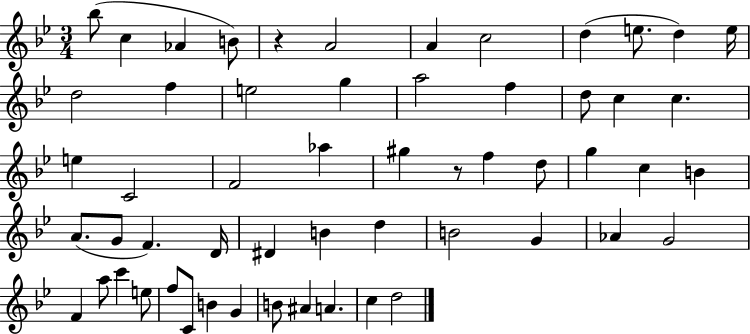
{
  \clef treble
  \numericTimeSignature
  \time 3/4
  \key bes \major
  bes''8( c''4 aes'4 b'8) | r4 a'2 | a'4 c''2 | d''4( e''8. d''4) e''16 | \break d''2 f''4 | e''2 g''4 | a''2 f''4 | d''8 c''4 c''4. | \break e''4 c'2 | f'2 aes''4 | gis''4 r8 f''4 d''8 | g''4 c''4 b'4 | \break a'8.( g'8 f'4.) d'16 | dis'4 b'4 d''4 | b'2 g'4 | aes'4 g'2 | \break f'4 a''8 c'''4 e''8 | f''8 c'8 b'4 g'4 | b'8 ais'4 a'4. | c''4 d''2 | \break \bar "|."
}